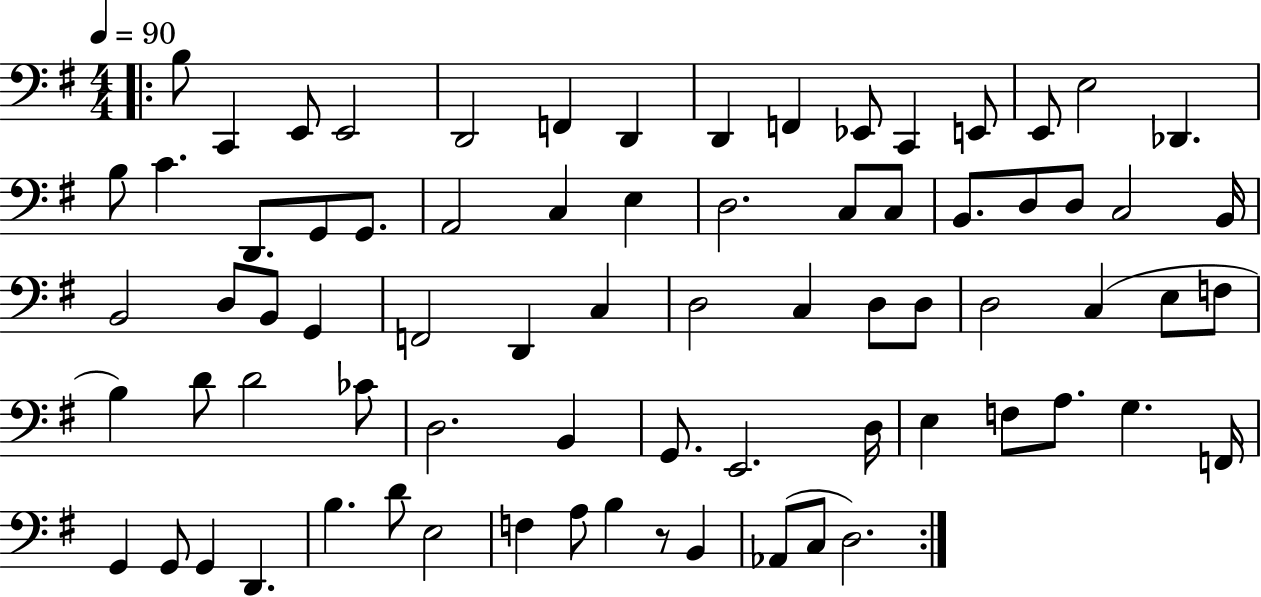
{
  \clef bass
  \numericTimeSignature
  \time 4/4
  \key g \major
  \tempo 4 = 90
  \repeat volta 2 { \bar ".|:" b8 c,4 e,8 e,2 | d,2 f,4 d,4 | d,4 f,4 ees,8 c,4 e,8 | e,8 e2 des,4. | \break b8 c'4. d,8. g,8 g,8. | a,2 c4 e4 | d2. c8 c8 | b,8. d8 d8 c2 b,16 | \break b,2 d8 b,8 g,4 | f,2 d,4 c4 | d2 c4 d8 d8 | d2 c4( e8 f8 | \break b4) d'8 d'2 ces'8 | d2. b,4 | g,8. e,2. d16 | e4 f8 a8. g4. f,16 | \break g,4 g,8 g,4 d,4. | b4. d'8 e2 | f4 a8 b4 r8 b,4 | aes,8( c8 d2.) | \break }
}